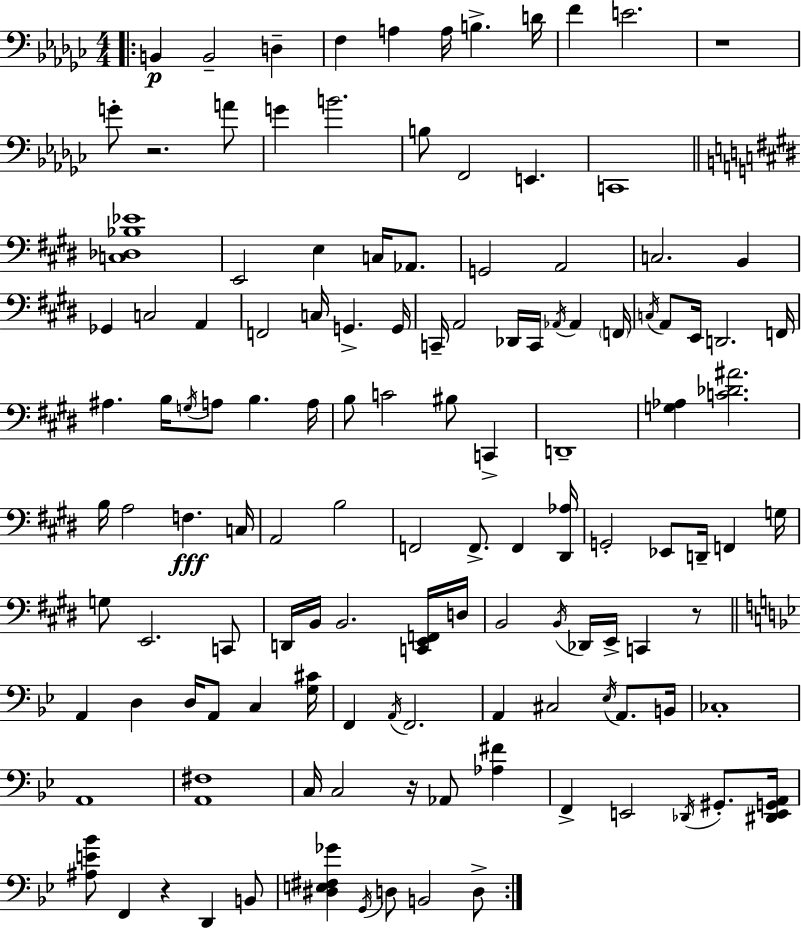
{
  \clef bass
  \numericTimeSignature
  \time 4/4
  \key ees \minor
  \repeat volta 2 { \bar ".|:" b,4\p b,2-- d4-- | f4 a4 a16 b4.-> d'16 | f'4 e'2. | r1 | \break g'8-. r2. a'8 | g'4 b'2. | b8 f,2 e,4. | c,1 | \break \bar "||" \break \key e \major <c des bes ees'>1 | e,2 e4 c16 aes,8. | g,2 a,2 | c2. b,4 | \break ges,4 c2 a,4 | f,2 c16 g,4.-> g,16 | c,16-- a,2 des,16 c,16 \acciaccatura { aes,16 } aes,4 \parenthesize f,16 | \acciaccatura { c16 } a,8 e,16 d,2. f,16 | \break ais4. b16 \acciaccatura { g16 } a8 b4. a16 | b8 c'2 bis8 c,4-> | d,1-- | <g aes>4 <c' des' ais'>2. | \break b16 a2 f4.\fff c16 | a,2 b2 | f,2 f,8.-> f,4 <dis, aes>16 | g,2-. ees,8 d,16-- f,4 g16 | \break g8 e,2. c,8 | d,16 b,16 b,2. <c, e, f,>16 d16 | b,2 \acciaccatura { b,16 } des,16 e,16-> c,4 r8 | \bar "||" \break \key g \minor a,4 d4 d16 a,8 c4 <g cis'>16 | f,4 \acciaccatura { a,16 } f,2. | a,4 cis2 \acciaccatura { ees16 } a,8. b,16 | ces1-. | \break a,1 | <a, fis>1 | c16 c2 r16 aes,8 <aes fis'>4 | f,4-> e,2 \acciaccatura { des,16 } gis,8.-. <dis, e, g, a,>16 | \break <ais e' bes'>8 f,4 r4 d,4 b,8 | <dis e fis ges'>4 \acciaccatura { g,16 } d8 b,2 d8-> | }
}